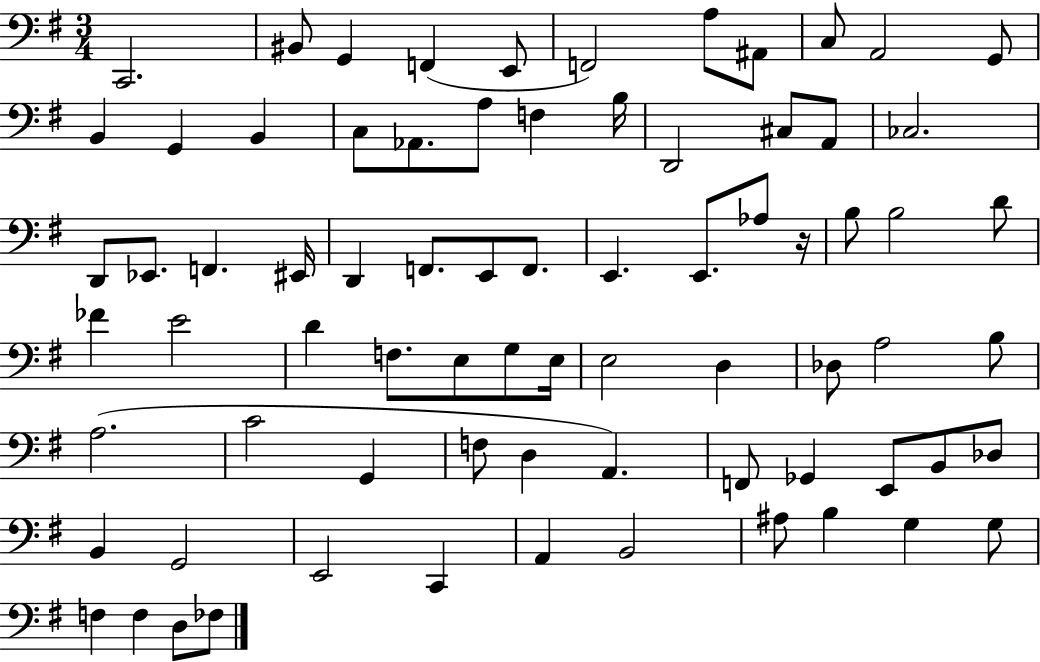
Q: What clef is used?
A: bass